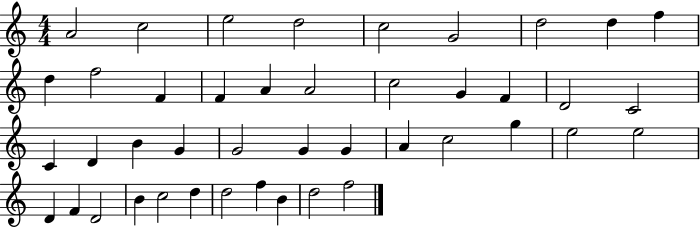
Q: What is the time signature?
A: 4/4